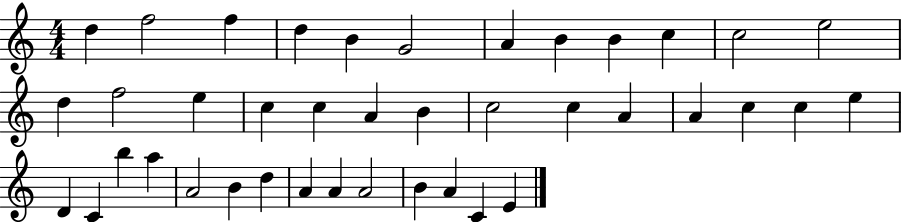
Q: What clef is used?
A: treble